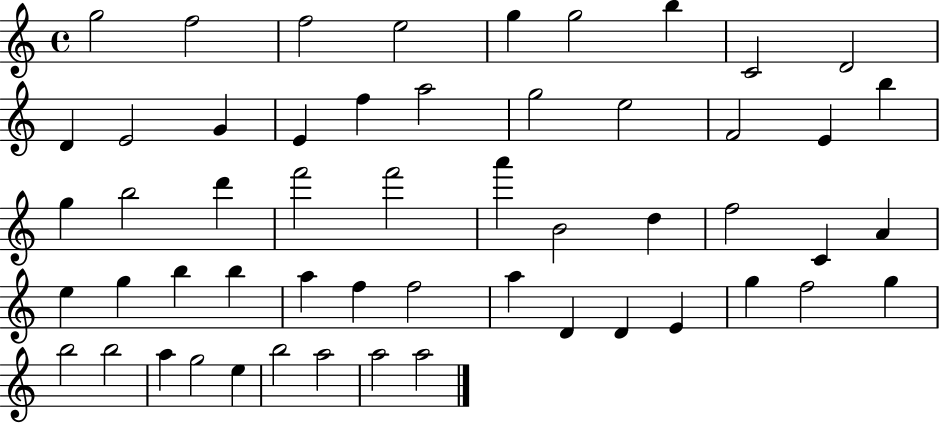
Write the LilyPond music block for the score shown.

{
  \clef treble
  \time 4/4
  \defaultTimeSignature
  \key c \major
  g''2 f''2 | f''2 e''2 | g''4 g''2 b''4 | c'2 d'2 | \break d'4 e'2 g'4 | e'4 f''4 a''2 | g''2 e''2 | f'2 e'4 b''4 | \break g''4 b''2 d'''4 | f'''2 f'''2 | a'''4 b'2 d''4 | f''2 c'4 a'4 | \break e''4 g''4 b''4 b''4 | a''4 f''4 f''2 | a''4 d'4 d'4 e'4 | g''4 f''2 g''4 | \break b''2 b''2 | a''4 g''2 e''4 | b''2 a''2 | a''2 a''2 | \break \bar "|."
}